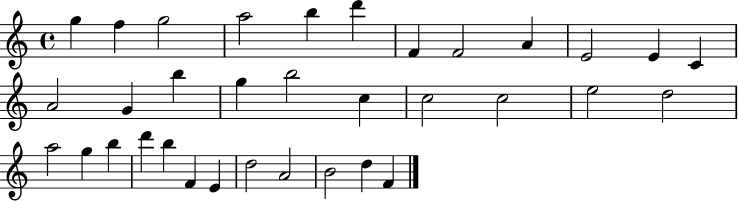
{
  \clef treble
  \time 4/4
  \defaultTimeSignature
  \key c \major
  g''4 f''4 g''2 | a''2 b''4 d'''4 | f'4 f'2 a'4 | e'2 e'4 c'4 | \break a'2 g'4 b''4 | g''4 b''2 c''4 | c''2 c''2 | e''2 d''2 | \break a''2 g''4 b''4 | d'''4 b''4 f'4 e'4 | d''2 a'2 | b'2 d''4 f'4 | \break \bar "|."
}